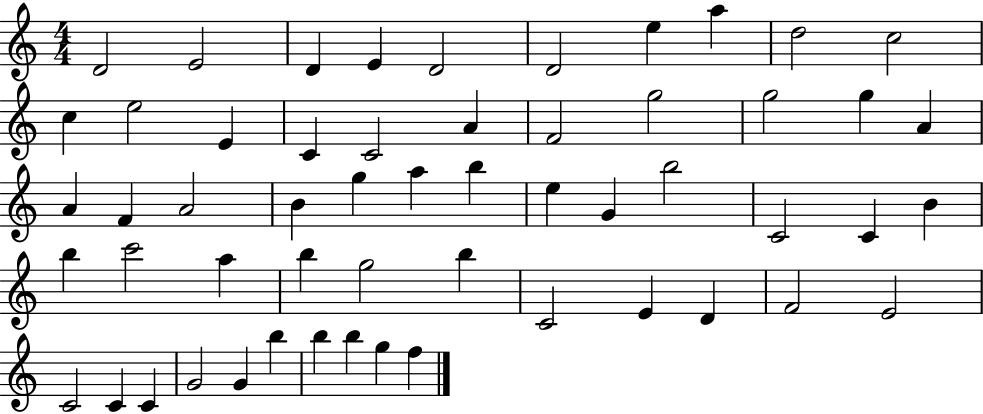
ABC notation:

X:1
T:
M:4/4
L:1/8
K:C
D4 E4 | D2 E2 D4 | D4 e2 a2 | d4 c4 |
c2 e4 E2 | C2 C4 A2 | F4 g4 | g4 g2 A2 |
A2 F2 A4 | B2 g2 a2 b2 | e2 G2 b4 | C4 C2 B2 |
b2 c'4 a2 | b2 g4 b2 | C4 E2 D2 | F4 E4 |
C4 C2 C2 | G4 G2 b2 | b2 b2 g2 f2 |]